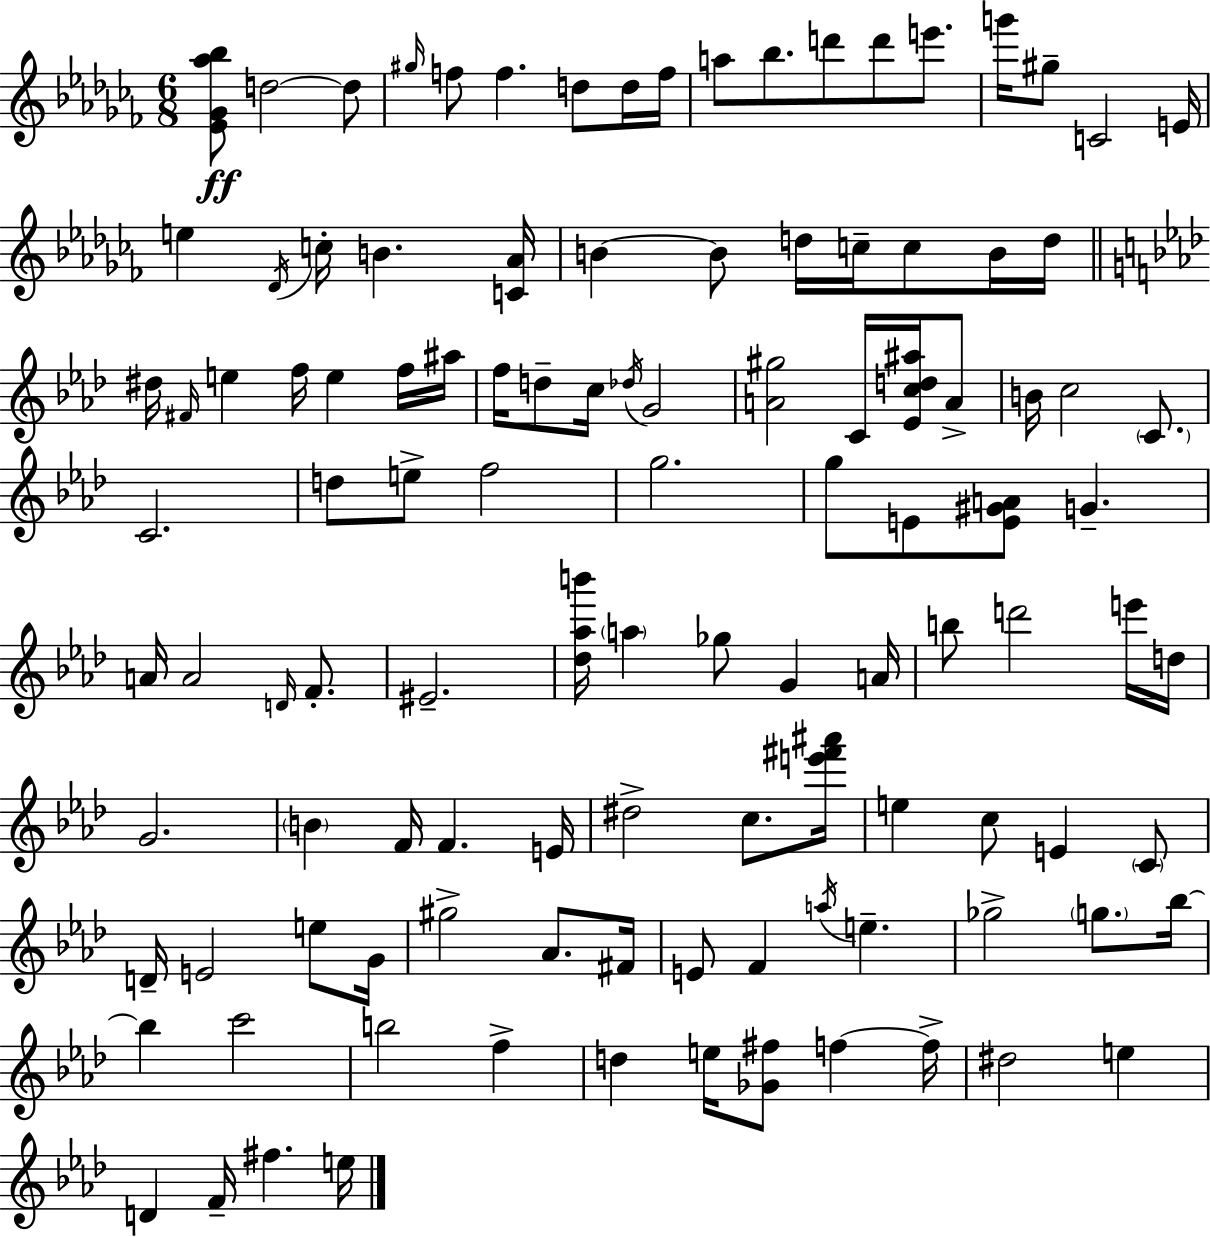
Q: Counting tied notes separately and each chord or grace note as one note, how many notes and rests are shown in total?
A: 113